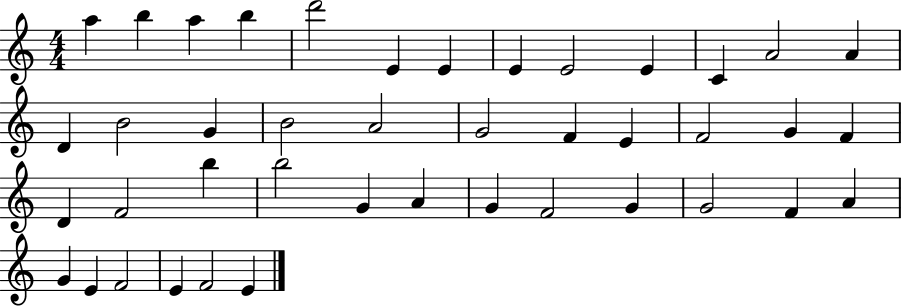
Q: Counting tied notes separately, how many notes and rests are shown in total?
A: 42